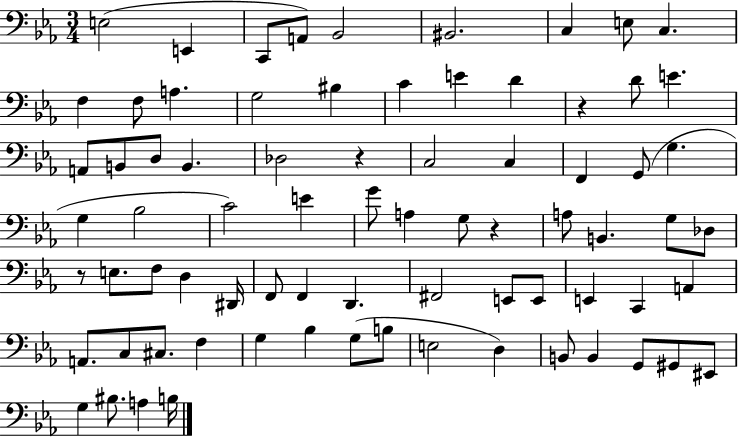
{
  \clef bass
  \numericTimeSignature
  \time 3/4
  \key ees \major
  e2( e,4 | c,8 a,8) bes,2 | bis,2. | c4 e8 c4. | \break f4 f8 a4. | g2 bis4 | c'4 e'4 d'4 | r4 d'8 e'4. | \break a,8 b,8 d8 b,4. | des2 r4 | c2 c4 | f,4 g,8( g4. | \break g4 bes2 | c'2) e'4 | g'8 a4 g8 r4 | a8 b,4. g8 des8 | \break r8 e8. f8 d4 dis,16 | f,8 f,4 d,4. | fis,2 e,8 e,8 | e,4 c,4 a,4 | \break a,8. c8 cis8. f4 | g4 bes4 g8( b8 | e2 d4) | b,8 b,4 g,8 gis,8 eis,8 | \break g4 bis8. a4 b16 | \bar "|."
}